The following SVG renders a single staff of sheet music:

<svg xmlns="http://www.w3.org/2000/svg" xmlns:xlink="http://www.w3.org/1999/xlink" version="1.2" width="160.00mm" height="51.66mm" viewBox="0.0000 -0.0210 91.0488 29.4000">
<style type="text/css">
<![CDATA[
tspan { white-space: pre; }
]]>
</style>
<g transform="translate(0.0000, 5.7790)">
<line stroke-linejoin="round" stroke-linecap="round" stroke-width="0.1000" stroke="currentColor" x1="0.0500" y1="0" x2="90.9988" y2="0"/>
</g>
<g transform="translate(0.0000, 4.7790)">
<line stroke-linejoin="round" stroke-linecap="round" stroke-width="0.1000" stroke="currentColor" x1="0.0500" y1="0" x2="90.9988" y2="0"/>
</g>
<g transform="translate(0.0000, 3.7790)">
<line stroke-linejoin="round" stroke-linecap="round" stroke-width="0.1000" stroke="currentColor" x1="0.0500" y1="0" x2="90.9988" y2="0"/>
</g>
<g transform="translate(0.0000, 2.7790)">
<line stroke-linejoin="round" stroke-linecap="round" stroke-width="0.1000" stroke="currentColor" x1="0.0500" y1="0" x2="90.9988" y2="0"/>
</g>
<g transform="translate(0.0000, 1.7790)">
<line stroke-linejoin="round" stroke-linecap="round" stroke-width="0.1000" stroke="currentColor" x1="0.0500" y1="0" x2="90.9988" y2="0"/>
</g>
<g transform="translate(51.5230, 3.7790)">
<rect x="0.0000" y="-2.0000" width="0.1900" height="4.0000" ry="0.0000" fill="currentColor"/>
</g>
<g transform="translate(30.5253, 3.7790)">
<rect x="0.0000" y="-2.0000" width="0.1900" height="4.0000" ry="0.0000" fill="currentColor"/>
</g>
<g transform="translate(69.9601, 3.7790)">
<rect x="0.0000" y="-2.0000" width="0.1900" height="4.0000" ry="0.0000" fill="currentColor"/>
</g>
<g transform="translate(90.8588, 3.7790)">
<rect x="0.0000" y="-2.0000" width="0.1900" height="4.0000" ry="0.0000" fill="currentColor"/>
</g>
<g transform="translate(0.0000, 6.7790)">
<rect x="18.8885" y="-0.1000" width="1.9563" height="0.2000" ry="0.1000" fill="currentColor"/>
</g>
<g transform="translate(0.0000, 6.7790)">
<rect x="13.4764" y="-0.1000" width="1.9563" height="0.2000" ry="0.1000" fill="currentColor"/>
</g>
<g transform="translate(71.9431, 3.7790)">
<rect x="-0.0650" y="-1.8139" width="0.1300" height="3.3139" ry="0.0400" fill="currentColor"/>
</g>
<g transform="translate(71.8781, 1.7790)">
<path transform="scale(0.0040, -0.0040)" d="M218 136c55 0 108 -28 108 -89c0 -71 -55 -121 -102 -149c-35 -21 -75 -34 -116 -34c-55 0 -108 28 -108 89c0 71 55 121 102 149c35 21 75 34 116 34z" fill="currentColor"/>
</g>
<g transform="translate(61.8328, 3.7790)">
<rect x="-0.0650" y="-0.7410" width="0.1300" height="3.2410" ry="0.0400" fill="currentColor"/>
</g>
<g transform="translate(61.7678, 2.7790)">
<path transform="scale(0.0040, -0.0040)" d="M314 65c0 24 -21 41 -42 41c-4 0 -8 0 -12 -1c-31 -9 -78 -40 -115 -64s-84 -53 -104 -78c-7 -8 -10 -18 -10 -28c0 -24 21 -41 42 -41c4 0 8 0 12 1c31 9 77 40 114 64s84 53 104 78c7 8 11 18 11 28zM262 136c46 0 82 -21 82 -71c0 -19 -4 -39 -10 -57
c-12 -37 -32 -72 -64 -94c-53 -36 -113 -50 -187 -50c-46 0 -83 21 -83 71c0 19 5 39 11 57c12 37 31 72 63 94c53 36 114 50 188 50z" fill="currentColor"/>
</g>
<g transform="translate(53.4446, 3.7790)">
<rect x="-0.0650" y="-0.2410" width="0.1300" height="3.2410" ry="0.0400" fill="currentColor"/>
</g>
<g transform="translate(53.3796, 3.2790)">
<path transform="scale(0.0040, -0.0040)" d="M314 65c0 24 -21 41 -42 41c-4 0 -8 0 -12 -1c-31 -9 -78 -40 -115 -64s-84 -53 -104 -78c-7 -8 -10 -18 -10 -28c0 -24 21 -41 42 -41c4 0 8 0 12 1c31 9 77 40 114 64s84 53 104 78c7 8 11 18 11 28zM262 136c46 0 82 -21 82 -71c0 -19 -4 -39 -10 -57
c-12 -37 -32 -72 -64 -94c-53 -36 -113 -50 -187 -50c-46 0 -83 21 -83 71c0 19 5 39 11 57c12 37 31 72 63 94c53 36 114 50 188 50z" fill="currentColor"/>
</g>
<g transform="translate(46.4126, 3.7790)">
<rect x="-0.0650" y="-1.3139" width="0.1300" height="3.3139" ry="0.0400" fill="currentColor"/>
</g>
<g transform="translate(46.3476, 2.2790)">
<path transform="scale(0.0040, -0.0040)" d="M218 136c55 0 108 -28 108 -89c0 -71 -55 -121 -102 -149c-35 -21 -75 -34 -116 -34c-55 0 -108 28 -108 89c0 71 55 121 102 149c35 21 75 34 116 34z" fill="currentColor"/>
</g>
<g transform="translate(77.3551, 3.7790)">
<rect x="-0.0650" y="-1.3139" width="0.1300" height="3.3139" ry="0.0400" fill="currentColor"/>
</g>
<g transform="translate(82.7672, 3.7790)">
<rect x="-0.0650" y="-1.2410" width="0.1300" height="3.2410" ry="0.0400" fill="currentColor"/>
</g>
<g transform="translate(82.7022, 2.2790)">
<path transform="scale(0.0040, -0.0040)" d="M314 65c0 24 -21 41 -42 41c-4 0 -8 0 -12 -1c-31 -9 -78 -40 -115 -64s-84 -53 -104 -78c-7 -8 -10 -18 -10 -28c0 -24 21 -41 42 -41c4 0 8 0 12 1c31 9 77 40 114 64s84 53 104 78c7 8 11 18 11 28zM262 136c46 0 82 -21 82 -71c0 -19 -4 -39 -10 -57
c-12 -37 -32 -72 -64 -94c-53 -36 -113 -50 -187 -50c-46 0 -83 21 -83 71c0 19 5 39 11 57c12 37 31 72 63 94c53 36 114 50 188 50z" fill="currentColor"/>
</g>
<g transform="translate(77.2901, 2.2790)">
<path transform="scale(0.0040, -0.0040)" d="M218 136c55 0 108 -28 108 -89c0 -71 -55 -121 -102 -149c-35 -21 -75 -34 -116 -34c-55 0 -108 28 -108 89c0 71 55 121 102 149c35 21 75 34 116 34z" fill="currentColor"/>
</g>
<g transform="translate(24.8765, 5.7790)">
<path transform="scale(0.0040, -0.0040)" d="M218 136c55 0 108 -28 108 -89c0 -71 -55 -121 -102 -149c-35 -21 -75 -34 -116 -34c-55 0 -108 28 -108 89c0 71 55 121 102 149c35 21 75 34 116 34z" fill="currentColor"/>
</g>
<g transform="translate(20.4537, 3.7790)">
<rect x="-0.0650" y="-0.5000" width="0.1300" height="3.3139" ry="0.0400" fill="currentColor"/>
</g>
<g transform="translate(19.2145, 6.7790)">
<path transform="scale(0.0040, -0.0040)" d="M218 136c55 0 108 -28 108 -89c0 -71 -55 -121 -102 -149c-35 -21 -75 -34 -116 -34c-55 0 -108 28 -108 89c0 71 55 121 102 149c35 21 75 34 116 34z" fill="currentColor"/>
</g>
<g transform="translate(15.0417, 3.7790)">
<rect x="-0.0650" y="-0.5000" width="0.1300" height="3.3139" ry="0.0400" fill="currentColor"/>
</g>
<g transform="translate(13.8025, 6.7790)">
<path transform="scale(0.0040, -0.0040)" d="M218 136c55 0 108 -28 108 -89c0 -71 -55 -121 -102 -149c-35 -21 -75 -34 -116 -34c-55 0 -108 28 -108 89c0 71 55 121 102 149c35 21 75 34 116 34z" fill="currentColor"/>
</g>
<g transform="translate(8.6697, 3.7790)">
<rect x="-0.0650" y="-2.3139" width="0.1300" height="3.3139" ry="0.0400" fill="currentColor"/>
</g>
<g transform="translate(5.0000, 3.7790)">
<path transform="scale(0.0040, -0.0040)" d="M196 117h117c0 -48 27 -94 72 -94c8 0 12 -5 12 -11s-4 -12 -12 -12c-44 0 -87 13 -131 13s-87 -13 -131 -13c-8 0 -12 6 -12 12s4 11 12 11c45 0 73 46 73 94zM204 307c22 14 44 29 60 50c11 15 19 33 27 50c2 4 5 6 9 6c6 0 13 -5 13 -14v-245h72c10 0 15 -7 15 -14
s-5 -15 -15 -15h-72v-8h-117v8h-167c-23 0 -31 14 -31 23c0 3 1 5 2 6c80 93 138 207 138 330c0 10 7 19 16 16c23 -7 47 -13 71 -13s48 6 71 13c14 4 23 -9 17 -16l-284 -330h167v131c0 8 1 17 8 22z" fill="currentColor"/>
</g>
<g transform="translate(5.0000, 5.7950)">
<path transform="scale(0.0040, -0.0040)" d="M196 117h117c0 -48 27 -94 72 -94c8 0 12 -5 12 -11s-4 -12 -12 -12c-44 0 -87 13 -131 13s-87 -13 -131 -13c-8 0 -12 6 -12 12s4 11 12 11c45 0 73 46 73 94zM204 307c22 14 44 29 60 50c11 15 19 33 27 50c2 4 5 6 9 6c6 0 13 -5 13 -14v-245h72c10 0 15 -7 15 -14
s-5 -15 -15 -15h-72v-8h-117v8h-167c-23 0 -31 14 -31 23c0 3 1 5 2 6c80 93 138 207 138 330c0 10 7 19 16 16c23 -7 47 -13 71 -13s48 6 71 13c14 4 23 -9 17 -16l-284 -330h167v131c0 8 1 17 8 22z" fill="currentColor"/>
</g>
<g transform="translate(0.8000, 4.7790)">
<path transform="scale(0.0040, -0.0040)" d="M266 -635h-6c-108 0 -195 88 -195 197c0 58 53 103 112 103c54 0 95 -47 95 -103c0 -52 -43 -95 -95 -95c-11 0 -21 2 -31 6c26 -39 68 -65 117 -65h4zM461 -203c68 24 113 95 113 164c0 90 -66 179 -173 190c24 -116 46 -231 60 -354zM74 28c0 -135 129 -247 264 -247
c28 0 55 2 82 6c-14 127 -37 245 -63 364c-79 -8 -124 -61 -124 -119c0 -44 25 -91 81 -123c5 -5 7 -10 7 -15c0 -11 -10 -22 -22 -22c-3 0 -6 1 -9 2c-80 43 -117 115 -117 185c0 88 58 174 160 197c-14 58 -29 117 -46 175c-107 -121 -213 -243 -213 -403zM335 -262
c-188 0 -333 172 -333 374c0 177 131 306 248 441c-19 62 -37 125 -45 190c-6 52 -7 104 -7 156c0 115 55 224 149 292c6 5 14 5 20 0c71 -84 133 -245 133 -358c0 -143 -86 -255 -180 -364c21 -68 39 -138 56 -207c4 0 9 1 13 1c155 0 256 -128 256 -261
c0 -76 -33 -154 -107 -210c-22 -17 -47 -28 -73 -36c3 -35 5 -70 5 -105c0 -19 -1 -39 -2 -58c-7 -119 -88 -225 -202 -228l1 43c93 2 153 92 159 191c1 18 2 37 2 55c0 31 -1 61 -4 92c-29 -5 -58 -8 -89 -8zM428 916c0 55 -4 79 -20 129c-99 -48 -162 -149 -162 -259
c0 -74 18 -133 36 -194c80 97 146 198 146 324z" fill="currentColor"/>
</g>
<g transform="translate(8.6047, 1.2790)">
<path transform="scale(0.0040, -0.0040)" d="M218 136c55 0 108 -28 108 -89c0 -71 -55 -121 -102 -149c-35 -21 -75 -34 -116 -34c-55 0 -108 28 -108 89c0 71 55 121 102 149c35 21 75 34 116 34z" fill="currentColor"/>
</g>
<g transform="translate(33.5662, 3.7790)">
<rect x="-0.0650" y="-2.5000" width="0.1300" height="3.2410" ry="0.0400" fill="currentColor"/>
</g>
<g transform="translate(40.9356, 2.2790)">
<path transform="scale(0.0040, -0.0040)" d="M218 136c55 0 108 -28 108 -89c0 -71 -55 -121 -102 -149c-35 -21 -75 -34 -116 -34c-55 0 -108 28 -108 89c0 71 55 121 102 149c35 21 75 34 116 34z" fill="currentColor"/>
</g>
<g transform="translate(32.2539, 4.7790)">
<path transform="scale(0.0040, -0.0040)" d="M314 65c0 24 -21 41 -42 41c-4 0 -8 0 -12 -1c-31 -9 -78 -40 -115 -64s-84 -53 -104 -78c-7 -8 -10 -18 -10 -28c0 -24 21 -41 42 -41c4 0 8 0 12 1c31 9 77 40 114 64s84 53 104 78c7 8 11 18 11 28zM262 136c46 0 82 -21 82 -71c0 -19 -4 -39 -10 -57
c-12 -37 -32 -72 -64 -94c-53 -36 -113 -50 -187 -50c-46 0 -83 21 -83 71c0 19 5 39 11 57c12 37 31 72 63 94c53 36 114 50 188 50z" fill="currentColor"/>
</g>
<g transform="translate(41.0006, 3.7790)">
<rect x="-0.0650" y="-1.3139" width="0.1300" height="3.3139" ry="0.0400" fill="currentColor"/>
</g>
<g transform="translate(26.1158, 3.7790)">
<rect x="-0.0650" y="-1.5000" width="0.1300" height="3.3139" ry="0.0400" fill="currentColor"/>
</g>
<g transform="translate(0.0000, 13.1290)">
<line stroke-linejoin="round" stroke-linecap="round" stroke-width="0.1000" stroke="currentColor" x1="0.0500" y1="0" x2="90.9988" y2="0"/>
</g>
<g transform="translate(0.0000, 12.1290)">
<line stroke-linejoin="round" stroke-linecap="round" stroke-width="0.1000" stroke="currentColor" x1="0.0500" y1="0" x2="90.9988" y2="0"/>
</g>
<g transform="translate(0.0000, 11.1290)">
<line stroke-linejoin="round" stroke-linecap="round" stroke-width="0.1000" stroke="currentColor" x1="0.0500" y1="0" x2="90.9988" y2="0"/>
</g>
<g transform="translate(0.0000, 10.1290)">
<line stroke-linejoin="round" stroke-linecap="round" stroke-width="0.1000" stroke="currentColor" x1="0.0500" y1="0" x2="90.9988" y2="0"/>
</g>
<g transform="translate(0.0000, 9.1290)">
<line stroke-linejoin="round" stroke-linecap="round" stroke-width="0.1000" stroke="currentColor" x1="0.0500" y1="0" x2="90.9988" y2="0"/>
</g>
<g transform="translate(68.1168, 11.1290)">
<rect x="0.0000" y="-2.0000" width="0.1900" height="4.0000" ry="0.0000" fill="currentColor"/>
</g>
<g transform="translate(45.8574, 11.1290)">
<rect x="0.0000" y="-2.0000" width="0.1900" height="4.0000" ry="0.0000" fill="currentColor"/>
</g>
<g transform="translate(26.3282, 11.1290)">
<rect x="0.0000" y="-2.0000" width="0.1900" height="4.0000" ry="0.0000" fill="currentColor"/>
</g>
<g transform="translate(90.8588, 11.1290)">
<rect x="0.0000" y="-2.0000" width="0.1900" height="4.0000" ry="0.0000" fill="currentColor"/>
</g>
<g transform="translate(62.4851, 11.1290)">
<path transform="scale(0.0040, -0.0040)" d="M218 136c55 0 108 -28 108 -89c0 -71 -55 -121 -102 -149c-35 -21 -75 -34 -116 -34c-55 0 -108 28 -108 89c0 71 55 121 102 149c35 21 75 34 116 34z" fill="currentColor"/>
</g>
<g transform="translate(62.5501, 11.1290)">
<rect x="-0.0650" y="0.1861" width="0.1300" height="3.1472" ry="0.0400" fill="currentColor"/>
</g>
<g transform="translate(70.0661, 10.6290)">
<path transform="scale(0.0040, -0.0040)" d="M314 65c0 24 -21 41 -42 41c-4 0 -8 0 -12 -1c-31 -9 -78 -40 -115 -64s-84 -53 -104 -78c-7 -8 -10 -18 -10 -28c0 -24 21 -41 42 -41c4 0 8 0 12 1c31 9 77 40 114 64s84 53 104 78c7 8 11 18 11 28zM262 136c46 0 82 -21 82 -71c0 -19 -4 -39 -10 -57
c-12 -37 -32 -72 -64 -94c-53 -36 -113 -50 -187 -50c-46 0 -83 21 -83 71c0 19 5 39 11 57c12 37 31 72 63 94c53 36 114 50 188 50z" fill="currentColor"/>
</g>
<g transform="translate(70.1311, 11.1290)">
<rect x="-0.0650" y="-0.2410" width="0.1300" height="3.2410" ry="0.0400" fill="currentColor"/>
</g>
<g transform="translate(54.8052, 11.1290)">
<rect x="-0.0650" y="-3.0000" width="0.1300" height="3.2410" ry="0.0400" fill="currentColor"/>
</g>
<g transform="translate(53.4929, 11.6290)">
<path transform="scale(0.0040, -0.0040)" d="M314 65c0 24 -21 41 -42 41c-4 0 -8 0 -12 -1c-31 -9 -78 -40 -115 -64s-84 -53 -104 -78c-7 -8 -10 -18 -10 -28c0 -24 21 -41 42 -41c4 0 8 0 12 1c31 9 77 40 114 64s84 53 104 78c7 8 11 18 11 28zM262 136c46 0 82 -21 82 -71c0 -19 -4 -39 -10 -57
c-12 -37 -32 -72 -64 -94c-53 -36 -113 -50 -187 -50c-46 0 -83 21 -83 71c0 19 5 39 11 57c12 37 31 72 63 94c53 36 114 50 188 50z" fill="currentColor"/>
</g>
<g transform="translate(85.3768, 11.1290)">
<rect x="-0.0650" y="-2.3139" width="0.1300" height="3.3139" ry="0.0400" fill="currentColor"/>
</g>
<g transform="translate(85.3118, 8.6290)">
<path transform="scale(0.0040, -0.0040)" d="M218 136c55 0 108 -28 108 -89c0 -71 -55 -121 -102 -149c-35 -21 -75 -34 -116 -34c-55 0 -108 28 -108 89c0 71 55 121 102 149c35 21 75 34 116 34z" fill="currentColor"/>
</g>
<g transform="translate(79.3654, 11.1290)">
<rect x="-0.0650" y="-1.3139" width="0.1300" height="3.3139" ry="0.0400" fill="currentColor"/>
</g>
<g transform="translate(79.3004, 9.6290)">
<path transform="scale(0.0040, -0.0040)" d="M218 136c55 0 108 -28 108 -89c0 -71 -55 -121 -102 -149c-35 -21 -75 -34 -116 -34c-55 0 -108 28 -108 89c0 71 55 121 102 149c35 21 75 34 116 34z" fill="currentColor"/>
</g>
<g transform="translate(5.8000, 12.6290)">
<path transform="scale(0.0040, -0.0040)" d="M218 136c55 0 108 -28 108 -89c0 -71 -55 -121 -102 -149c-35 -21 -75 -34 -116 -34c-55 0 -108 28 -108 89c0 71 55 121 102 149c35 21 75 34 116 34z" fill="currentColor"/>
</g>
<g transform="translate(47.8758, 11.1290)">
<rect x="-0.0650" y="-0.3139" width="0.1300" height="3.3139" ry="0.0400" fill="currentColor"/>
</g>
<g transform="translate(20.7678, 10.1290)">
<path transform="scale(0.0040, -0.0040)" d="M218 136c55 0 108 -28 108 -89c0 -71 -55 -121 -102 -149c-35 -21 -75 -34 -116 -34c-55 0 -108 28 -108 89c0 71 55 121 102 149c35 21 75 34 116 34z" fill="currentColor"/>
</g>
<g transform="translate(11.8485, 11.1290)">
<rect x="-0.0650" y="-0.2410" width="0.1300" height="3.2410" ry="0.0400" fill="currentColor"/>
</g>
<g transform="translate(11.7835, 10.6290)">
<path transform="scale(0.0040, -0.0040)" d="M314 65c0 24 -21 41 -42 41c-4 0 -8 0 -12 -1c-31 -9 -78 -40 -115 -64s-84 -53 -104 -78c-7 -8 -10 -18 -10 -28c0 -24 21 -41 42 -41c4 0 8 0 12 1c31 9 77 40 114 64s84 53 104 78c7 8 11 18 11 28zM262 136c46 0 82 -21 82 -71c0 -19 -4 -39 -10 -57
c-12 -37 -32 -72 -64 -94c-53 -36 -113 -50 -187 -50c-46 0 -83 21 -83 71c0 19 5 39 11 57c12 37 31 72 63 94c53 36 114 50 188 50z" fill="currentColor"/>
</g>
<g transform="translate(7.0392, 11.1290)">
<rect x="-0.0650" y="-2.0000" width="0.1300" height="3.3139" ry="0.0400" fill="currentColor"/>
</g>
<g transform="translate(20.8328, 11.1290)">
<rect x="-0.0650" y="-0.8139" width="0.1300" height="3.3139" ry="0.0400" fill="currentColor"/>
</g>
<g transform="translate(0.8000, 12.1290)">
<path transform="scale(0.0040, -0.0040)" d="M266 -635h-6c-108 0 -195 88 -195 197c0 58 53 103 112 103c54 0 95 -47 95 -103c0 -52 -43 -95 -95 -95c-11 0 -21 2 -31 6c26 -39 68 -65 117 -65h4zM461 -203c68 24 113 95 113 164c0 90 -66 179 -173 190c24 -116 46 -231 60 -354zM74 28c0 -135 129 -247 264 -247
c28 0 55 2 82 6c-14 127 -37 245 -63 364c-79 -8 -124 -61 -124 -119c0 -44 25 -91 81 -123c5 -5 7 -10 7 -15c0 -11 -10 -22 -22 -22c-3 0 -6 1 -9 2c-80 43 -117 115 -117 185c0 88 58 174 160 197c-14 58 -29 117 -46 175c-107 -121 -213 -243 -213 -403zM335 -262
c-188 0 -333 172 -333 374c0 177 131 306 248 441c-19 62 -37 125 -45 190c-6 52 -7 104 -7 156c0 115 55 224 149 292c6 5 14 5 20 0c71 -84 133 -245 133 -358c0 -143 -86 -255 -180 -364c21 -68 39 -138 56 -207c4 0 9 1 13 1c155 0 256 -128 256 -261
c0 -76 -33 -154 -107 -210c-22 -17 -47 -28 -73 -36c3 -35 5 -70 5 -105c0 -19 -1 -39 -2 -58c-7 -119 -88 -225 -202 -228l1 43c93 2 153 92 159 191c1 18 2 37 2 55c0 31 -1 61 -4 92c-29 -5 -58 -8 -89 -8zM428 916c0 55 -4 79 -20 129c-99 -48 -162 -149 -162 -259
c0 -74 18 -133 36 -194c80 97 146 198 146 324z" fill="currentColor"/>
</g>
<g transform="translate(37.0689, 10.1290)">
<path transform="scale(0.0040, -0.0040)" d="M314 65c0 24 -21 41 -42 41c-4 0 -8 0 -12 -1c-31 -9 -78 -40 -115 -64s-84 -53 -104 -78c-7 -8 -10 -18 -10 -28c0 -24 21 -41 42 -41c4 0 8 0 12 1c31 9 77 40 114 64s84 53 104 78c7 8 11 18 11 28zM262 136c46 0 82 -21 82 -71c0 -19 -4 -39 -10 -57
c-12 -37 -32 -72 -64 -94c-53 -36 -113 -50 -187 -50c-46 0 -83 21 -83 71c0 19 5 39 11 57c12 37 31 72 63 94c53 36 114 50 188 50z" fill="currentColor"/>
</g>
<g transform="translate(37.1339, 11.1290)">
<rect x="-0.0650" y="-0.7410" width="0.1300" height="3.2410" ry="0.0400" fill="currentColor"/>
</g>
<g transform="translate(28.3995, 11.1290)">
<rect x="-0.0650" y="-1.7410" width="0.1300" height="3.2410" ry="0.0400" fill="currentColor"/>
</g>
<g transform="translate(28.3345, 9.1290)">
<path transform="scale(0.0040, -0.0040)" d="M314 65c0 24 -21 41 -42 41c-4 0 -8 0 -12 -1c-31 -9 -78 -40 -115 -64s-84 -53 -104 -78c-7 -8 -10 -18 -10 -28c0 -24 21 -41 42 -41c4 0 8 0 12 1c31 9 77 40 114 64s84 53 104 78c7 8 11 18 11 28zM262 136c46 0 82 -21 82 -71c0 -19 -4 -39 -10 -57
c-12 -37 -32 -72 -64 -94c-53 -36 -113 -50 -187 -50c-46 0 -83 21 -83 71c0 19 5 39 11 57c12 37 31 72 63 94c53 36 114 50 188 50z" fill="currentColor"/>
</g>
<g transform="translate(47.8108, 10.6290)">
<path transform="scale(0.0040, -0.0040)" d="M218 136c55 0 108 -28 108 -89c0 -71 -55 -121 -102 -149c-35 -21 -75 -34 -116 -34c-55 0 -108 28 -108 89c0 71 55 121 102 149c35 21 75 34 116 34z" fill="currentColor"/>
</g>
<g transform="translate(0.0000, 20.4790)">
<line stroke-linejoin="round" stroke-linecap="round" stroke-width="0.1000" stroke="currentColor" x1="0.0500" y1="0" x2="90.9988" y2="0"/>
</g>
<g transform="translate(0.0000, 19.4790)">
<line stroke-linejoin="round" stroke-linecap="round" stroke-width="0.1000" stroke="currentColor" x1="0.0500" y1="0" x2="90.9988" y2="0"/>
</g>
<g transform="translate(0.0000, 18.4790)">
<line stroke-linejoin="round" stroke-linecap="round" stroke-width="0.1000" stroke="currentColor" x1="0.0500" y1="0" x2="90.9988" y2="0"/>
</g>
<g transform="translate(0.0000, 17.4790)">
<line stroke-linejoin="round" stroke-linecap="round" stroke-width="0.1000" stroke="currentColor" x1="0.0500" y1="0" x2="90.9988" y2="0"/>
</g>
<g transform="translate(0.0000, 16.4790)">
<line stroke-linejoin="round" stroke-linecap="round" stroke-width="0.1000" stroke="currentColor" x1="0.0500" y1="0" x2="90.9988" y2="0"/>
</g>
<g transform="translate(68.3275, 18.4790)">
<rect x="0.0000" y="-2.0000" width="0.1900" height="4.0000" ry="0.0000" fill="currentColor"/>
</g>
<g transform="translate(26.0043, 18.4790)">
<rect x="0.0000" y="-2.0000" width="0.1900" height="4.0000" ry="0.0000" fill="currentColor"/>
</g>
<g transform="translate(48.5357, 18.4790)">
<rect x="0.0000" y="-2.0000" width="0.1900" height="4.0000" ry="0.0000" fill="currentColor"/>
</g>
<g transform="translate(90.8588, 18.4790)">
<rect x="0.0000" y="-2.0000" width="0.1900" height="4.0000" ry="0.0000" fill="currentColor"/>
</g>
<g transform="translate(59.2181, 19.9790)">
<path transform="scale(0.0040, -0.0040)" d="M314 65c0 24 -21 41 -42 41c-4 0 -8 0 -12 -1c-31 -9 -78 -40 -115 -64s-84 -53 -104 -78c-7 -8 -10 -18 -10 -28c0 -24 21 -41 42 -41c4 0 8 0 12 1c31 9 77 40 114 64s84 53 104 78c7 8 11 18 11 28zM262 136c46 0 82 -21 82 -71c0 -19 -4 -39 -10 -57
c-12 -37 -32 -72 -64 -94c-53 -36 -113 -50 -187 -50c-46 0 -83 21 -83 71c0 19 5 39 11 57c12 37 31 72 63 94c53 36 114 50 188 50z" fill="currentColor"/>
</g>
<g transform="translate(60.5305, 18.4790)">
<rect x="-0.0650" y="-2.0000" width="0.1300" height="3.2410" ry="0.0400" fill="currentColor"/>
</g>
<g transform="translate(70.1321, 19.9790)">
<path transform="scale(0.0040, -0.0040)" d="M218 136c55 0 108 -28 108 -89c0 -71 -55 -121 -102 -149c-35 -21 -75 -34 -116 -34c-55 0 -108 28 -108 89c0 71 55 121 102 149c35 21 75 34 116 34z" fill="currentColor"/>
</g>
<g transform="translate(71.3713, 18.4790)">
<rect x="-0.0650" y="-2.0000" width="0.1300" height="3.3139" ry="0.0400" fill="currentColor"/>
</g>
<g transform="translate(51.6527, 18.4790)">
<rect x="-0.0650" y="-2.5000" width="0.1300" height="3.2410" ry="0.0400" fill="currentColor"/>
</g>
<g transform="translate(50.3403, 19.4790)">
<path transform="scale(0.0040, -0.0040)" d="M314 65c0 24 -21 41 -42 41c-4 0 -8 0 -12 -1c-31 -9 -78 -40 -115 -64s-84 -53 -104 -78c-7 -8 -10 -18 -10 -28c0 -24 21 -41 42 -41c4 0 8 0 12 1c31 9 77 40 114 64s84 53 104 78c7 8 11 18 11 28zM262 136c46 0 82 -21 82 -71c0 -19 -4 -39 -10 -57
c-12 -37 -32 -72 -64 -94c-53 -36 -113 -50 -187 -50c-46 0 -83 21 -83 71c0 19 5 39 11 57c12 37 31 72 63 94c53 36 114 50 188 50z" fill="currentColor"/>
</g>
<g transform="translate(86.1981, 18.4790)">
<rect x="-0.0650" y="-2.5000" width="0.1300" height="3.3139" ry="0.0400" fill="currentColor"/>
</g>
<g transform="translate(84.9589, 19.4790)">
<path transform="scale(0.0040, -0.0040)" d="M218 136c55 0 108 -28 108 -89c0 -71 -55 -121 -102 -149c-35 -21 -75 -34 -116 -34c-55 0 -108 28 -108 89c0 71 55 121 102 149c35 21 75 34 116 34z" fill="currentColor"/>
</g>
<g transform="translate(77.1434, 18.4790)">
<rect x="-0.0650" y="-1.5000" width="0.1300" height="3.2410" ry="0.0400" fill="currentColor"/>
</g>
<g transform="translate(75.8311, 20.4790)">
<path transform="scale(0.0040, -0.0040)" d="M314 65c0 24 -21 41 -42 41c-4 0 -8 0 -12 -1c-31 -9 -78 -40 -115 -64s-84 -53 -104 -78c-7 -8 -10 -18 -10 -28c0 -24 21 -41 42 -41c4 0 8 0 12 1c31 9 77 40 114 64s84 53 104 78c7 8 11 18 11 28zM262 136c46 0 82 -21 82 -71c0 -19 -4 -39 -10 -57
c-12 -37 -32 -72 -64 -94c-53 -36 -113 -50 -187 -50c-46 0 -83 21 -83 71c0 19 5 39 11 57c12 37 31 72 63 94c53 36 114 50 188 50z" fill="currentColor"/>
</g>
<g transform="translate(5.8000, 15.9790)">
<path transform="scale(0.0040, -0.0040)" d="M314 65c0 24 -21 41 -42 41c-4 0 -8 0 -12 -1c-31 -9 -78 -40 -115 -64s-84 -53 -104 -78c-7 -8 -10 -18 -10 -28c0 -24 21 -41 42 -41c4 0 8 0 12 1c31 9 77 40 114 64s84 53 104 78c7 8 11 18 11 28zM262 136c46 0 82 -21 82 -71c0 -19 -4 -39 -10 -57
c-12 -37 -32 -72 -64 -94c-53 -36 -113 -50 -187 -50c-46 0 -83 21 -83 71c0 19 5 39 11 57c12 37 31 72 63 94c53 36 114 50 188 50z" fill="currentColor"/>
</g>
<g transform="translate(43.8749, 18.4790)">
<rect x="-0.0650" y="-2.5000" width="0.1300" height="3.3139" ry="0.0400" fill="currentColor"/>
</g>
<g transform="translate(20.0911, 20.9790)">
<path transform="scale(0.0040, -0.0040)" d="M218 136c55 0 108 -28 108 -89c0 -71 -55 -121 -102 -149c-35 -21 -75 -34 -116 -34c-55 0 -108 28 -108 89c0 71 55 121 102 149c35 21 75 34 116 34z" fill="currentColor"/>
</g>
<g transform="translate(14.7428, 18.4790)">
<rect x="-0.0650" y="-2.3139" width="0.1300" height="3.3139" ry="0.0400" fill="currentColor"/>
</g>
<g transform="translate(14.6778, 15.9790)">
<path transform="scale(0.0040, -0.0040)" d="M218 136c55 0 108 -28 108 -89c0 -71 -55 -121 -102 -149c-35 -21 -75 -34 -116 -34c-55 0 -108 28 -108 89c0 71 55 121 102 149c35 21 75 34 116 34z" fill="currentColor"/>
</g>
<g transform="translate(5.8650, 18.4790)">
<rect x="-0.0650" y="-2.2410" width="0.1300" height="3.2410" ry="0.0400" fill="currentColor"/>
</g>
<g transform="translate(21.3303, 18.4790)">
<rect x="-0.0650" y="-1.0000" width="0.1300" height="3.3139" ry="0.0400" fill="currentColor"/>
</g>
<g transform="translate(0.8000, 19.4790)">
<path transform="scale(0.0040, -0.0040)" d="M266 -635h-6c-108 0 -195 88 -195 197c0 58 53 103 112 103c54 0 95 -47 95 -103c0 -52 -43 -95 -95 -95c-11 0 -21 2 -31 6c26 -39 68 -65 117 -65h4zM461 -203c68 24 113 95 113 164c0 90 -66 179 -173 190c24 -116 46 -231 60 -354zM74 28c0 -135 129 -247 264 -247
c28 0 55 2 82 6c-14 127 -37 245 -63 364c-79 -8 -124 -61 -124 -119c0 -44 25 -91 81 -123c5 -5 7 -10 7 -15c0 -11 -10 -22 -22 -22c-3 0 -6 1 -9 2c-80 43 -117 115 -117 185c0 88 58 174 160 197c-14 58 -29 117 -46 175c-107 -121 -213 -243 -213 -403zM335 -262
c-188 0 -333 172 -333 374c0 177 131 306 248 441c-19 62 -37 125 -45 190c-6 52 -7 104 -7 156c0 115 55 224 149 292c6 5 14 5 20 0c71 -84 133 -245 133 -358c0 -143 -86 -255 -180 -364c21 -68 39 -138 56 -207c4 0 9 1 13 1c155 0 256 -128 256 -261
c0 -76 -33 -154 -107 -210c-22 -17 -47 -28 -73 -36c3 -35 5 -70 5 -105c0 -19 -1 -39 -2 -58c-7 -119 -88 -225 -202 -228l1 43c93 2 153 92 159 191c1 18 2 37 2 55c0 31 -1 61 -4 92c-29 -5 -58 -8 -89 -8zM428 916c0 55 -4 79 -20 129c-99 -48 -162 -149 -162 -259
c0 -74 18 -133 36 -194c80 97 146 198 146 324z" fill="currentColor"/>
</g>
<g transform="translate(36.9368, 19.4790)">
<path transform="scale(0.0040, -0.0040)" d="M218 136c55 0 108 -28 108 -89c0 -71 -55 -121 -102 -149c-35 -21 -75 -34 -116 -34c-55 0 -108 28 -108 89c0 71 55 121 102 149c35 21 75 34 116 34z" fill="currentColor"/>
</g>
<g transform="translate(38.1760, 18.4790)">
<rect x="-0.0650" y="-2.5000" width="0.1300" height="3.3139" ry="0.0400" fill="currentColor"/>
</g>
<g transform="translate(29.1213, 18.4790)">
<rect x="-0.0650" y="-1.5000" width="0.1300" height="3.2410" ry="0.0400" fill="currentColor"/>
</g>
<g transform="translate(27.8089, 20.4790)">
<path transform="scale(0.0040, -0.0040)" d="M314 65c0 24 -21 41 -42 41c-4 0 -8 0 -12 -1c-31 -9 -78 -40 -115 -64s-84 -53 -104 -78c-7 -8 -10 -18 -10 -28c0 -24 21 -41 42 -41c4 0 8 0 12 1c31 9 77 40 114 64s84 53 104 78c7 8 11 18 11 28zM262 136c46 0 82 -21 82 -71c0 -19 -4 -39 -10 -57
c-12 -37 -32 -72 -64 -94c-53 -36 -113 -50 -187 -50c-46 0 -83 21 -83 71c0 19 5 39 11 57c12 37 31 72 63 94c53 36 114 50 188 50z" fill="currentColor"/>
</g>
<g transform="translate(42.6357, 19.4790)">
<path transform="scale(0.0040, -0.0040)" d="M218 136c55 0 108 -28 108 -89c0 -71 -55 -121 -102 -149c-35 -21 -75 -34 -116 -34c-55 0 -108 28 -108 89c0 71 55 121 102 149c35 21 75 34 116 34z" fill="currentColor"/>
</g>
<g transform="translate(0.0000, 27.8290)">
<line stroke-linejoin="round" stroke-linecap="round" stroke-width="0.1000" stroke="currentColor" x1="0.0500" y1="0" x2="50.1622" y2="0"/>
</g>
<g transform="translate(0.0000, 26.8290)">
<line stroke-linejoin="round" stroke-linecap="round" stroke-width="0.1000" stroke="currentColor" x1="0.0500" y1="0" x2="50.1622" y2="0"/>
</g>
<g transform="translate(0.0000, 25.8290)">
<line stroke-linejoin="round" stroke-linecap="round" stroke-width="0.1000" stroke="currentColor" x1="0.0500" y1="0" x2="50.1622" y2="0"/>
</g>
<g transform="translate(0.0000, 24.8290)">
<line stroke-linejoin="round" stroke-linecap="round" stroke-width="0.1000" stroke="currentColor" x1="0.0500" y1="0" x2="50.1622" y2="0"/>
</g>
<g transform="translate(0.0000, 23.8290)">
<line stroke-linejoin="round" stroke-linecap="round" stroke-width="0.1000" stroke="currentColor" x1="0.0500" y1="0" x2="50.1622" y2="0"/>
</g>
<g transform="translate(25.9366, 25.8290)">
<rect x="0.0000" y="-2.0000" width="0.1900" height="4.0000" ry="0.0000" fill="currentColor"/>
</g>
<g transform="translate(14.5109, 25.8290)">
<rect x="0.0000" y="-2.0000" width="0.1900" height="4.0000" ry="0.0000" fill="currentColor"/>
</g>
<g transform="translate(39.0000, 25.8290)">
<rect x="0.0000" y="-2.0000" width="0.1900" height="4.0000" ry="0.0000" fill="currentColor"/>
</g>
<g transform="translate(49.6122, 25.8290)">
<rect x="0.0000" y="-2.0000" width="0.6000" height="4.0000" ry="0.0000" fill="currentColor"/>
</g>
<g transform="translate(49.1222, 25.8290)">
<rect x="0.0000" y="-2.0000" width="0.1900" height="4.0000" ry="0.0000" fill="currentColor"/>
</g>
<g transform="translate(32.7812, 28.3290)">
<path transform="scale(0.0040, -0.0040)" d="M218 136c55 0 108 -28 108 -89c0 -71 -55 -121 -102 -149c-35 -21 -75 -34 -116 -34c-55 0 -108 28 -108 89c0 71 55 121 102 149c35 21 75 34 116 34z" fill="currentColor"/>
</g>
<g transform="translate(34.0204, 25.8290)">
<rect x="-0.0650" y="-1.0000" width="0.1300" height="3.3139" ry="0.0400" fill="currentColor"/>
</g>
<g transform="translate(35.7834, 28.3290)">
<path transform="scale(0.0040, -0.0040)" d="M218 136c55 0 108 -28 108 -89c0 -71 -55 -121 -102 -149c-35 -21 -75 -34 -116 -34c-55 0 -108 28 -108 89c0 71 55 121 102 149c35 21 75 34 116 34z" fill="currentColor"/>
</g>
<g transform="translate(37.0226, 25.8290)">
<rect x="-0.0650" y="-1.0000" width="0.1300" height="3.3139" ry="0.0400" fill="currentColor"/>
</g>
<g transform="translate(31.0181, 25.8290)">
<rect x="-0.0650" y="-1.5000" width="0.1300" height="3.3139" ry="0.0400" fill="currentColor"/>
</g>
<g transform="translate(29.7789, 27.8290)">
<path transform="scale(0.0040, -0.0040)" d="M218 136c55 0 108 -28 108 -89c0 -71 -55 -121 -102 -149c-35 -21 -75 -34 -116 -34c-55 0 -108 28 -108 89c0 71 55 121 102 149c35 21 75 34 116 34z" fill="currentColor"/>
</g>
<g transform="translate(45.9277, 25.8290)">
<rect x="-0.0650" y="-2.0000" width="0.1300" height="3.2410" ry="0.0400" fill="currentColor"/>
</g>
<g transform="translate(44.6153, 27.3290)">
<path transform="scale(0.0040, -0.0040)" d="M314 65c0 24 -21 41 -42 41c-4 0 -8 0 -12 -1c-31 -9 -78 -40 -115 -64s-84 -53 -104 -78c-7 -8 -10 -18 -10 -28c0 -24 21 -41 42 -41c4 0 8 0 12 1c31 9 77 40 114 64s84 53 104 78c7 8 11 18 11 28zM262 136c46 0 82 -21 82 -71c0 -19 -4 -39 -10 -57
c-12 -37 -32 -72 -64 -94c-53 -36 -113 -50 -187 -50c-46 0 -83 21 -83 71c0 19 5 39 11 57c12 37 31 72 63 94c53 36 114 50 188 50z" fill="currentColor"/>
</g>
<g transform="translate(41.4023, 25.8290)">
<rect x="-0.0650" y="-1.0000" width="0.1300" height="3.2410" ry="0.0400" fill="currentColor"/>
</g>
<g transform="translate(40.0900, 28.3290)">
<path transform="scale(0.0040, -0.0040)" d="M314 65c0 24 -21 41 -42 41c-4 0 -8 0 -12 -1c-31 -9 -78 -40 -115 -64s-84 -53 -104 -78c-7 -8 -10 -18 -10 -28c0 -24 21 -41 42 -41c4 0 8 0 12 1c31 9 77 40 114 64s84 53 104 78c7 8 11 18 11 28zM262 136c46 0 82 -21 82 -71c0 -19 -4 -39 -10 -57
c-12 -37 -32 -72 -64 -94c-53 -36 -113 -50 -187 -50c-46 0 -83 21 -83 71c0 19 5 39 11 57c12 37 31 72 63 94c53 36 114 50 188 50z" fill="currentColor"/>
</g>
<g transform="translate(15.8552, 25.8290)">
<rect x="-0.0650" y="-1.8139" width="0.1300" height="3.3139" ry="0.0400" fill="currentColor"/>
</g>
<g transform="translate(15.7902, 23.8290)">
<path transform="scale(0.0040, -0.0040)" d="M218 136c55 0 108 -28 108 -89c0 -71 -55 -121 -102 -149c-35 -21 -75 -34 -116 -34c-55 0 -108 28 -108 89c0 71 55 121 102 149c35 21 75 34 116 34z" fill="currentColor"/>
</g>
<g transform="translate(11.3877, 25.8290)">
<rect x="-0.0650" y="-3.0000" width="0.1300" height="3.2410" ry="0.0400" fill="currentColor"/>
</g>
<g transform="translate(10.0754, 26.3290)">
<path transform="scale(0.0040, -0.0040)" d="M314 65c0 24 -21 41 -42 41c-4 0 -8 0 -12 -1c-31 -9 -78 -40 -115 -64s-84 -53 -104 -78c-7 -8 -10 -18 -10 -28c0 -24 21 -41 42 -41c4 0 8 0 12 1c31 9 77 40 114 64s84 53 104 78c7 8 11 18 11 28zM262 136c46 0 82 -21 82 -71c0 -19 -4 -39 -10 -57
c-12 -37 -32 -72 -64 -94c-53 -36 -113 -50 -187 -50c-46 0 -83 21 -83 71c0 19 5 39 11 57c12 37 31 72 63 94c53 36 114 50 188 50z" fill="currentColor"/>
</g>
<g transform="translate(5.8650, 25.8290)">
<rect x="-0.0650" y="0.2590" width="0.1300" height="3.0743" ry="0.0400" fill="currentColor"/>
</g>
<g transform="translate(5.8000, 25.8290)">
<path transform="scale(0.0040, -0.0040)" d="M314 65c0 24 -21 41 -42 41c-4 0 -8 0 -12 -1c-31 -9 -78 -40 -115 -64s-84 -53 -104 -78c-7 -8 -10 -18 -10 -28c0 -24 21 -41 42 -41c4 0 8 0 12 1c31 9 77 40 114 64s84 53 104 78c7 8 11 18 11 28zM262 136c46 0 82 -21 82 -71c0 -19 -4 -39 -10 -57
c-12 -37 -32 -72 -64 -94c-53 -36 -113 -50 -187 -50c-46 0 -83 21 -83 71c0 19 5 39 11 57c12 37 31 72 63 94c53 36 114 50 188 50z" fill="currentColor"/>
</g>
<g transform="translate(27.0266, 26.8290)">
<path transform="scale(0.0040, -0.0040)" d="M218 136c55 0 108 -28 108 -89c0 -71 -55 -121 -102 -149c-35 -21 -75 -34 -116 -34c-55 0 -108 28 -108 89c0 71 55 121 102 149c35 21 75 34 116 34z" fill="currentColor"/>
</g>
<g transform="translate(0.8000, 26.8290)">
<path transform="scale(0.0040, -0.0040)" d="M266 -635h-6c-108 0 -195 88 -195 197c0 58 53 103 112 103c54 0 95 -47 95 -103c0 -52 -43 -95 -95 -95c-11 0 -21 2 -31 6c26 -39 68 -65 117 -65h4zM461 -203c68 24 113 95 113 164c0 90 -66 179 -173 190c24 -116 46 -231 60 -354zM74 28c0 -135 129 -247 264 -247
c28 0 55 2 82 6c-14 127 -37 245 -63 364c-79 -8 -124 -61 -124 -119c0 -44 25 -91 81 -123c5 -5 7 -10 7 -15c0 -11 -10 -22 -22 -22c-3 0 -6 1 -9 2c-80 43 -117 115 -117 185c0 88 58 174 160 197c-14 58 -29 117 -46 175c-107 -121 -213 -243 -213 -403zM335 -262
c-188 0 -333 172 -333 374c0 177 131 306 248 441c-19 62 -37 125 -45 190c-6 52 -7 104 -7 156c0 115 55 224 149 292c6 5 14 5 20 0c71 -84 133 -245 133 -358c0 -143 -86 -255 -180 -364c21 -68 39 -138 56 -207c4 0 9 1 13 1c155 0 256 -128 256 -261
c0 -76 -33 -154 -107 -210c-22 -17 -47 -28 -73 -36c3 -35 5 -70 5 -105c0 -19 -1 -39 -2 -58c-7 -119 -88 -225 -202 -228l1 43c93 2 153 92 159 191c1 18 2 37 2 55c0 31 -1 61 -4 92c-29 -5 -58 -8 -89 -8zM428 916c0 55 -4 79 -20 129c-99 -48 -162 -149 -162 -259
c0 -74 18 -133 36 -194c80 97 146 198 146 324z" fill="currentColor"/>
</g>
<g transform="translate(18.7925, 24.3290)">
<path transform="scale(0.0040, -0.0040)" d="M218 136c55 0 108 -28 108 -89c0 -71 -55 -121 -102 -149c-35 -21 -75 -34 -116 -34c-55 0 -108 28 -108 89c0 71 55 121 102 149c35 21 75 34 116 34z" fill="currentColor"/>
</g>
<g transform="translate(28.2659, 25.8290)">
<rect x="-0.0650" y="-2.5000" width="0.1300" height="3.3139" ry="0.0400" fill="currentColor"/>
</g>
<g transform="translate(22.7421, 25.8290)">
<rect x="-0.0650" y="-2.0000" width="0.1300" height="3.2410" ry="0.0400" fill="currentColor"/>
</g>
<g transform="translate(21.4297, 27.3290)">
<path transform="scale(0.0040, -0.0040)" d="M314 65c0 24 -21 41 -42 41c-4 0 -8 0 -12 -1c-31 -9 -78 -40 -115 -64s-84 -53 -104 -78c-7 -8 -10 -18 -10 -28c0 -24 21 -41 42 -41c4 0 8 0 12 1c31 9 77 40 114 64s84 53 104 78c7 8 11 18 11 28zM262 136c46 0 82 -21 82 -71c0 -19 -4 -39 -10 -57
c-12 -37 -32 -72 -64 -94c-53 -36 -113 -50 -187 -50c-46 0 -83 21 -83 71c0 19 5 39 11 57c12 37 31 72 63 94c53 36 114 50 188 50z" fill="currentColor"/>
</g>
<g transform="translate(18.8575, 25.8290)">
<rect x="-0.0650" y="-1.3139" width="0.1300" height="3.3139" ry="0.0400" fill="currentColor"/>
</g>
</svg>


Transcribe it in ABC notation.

X:1
T:
M:4/4
L:1/8
K:C
g2 C2 C2 E2 | G4 e2 e2 | c4 d4 | f2 e2 e4 |
F2 c4 d2 | f4 d4 | c2 A4 B2 | c4 e2 g2 |
g4 g2 D2 | E4 G2 G2 | G4 F4 | F2 E4 G2 |
B4 A4 | f2 e2 F4 | G2 E2 D2 D2 | D4 F4 |]